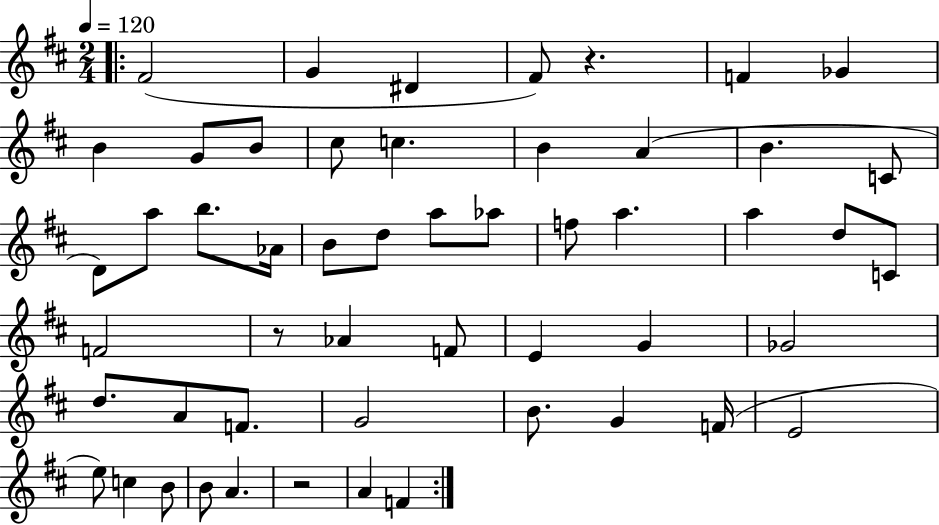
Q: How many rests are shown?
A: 3